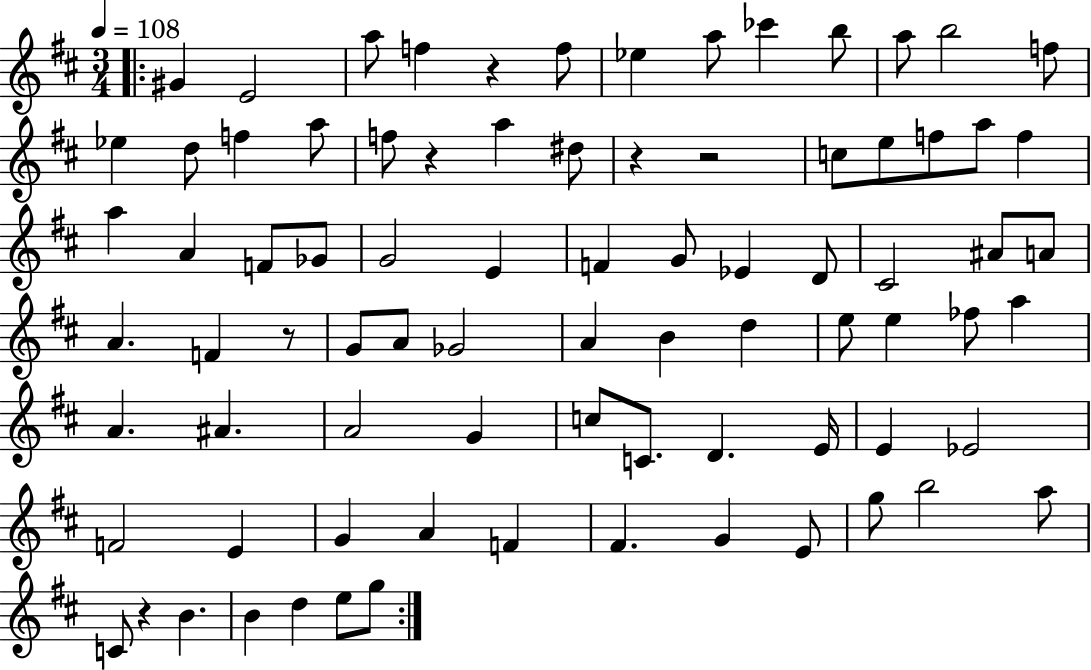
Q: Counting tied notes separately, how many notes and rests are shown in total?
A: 82